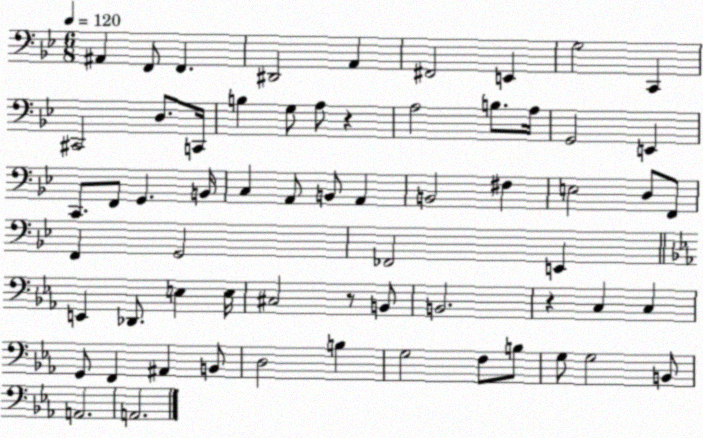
X:1
T:
M:6/8
L:1/8
Q:1/4=120
K:Bb clef=bass
^A,,2 F,, F,,3 | ^D,,4 A,,2 | ^F,,4 =E,,2 | G,4 C,,2 |
^C,,4 D,3/2 =C,,/2 | =B,2 G, A, z2 | A,4 =B,3/2 A,/2 | G,,4 =E,,2 |
C,,3/2 F,, G,,3 =B,,/2 | C,2 A,, =B,, A,,2 | =B,,4 ^F,2 | =E,4 D, F,, |
F,,2 G,,4 | _F,,4 =E,,2 ||
K:Eb clef=bass
=E,,2 _D,,3/2 =E,2 =E,/2 | ^C,4 z =B,, | =B,,6 | z2 C,2 C,2 |
G,, F,,2 ^A,,2 =B,, | D,4 =B,2 | G,4 F, =B, | G, G,4 =B,, |
=A,,6 | =A,,6 |]